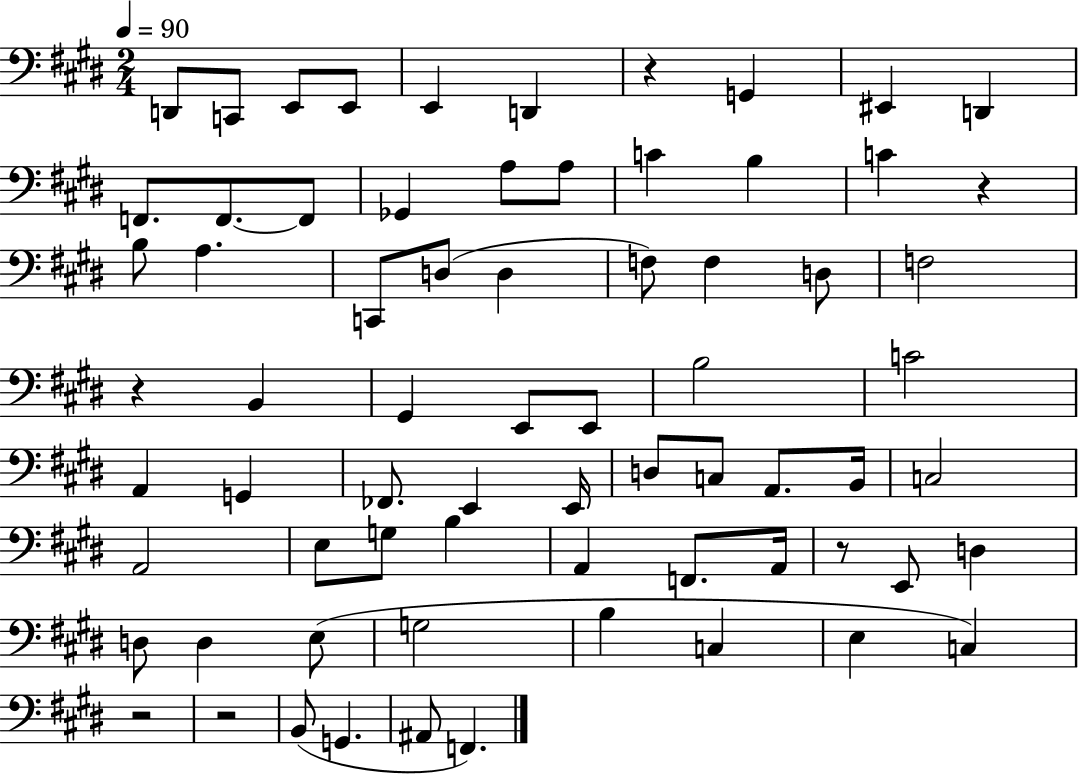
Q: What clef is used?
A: bass